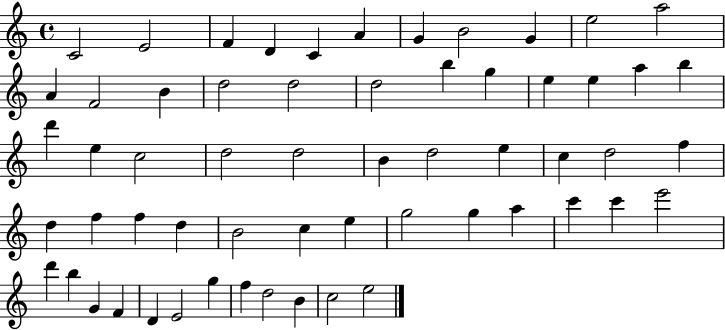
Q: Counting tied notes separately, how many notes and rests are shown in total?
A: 59